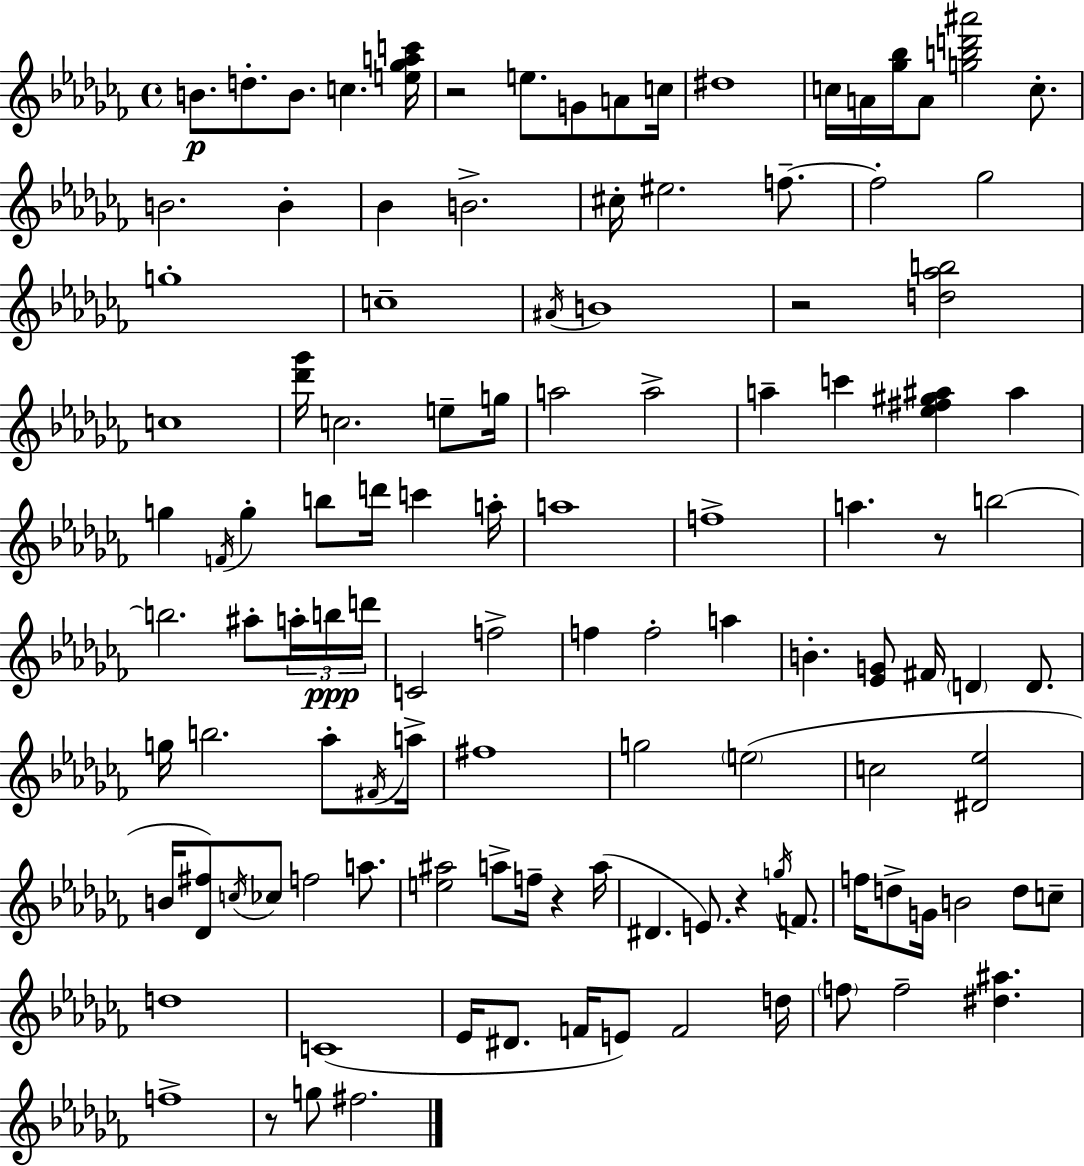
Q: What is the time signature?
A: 4/4